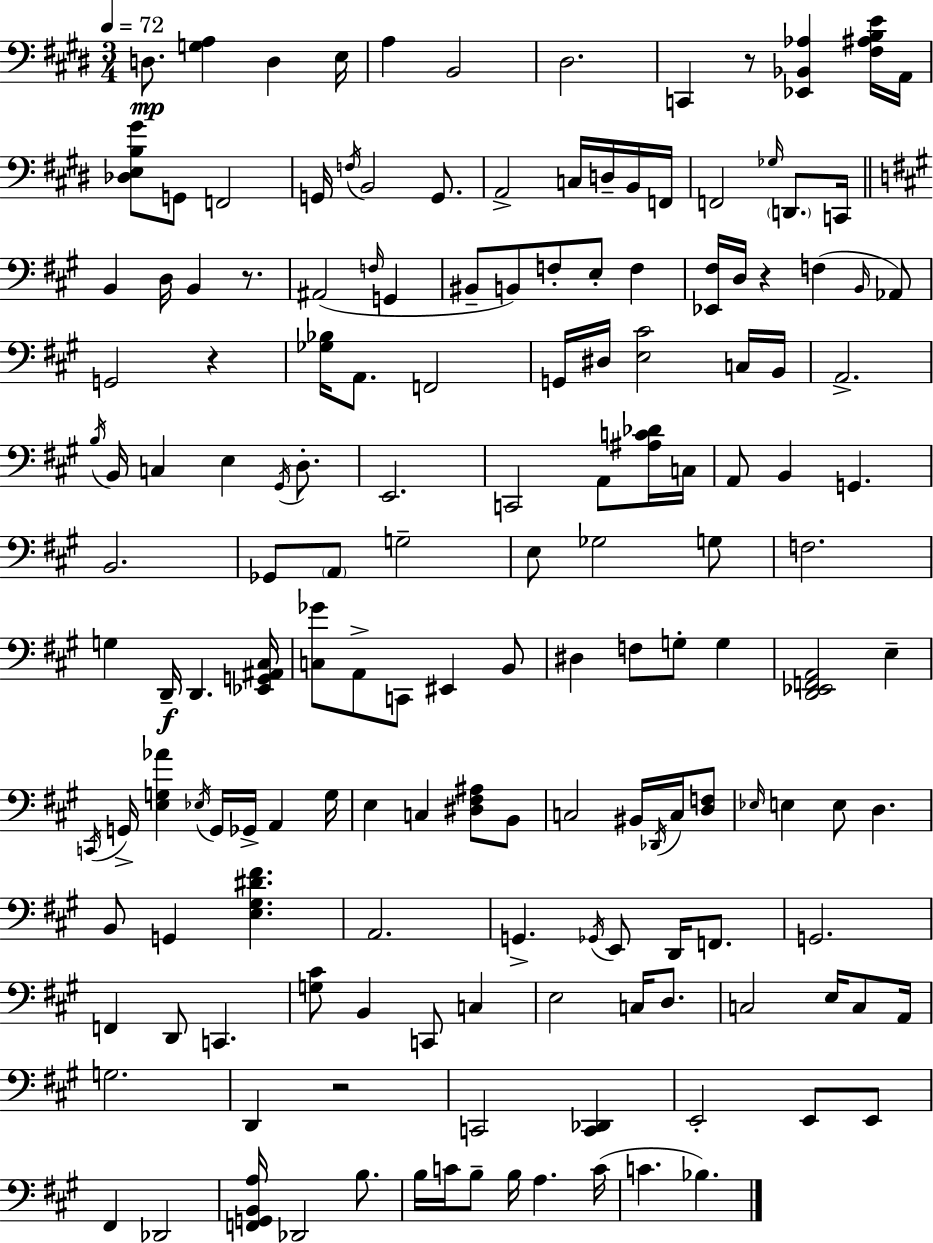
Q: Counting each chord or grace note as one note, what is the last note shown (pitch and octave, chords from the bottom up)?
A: Bb3